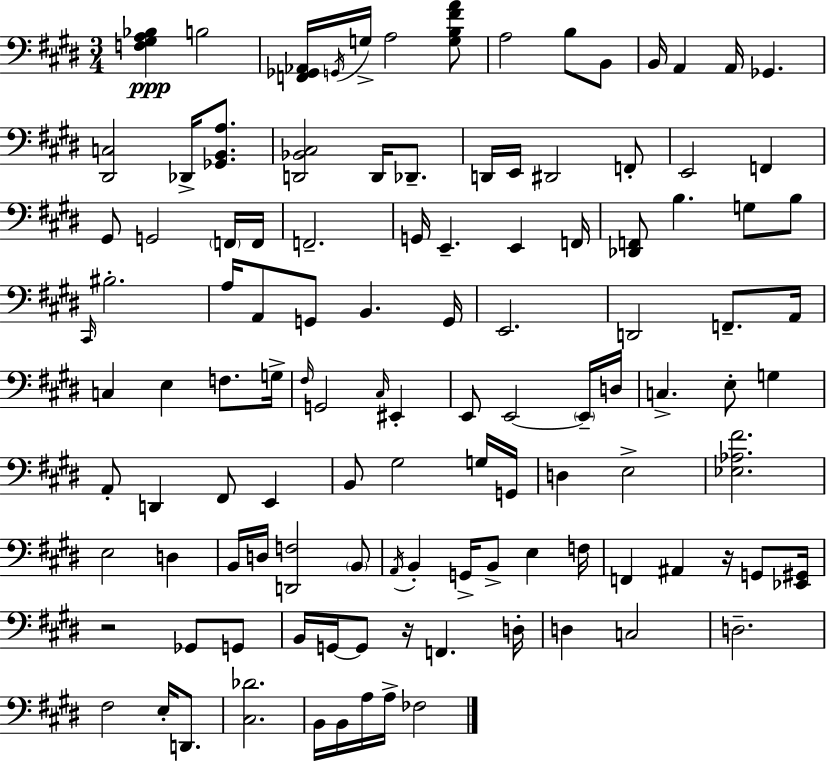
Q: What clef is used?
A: bass